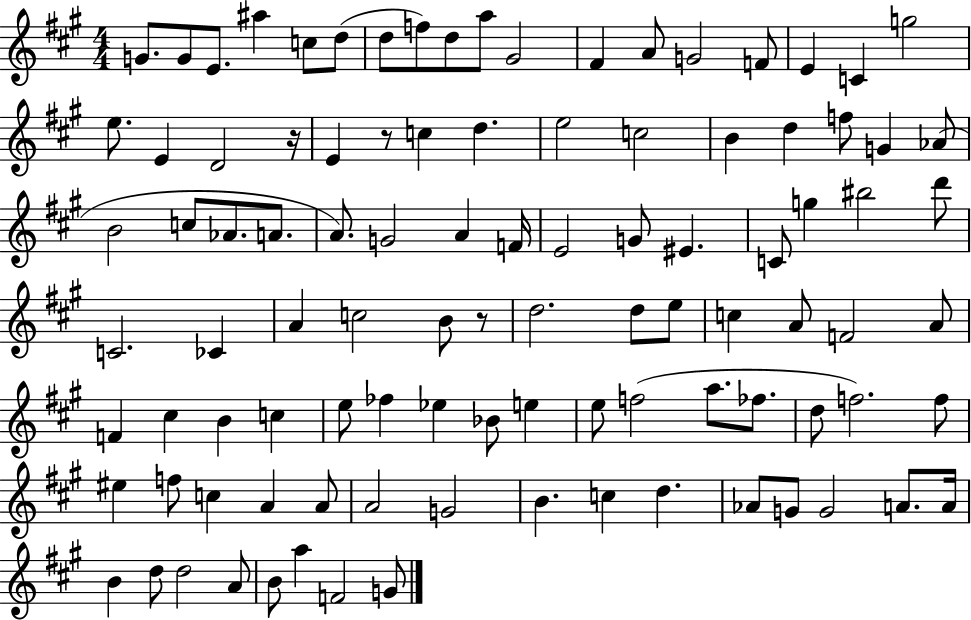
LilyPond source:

{
  \clef treble
  \numericTimeSignature
  \time 4/4
  \key a \major
  g'8. g'8 e'8. ais''4 c''8 d''8( | d''8 f''8) d''8 a''8 gis'2 | fis'4 a'8 g'2 f'8 | e'4 c'4 g''2 | \break e''8. e'4 d'2 r16 | e'4 r8 c''4 d''4. | e''2 c''2 | b'4 d''4 f''8 g'4 aes'8( | \break b'2 c''8 aes'8. a'8. | a'8.) g'2 a'4 f'16 | e'2 g'8 eis'4. | c'8 g''4 bis''2 d'''8 | \break c'2. ces'4 | a'4 c''2 b'8 r8 | d''2. d''8 e''8 | c''4 a'8 f'2 a'8 | \break f'4 cis''4 b'4 c''4 | e''8 fes''4 ees''4 bes'8 e''4 | e''8 f''2( a''8. fes''8. | d''8 f''2.) f''8 | \break eis''4 f''8 c''4 a'4 a'8 | a'2 g'2 | b'4. c''4 d''4. | aes'8 g'8 g'2 a'8. a'16 | \break b'4 d''8 d''2 a'8 | b'8 a''4 f'2 g'8 | \bar "|."
}